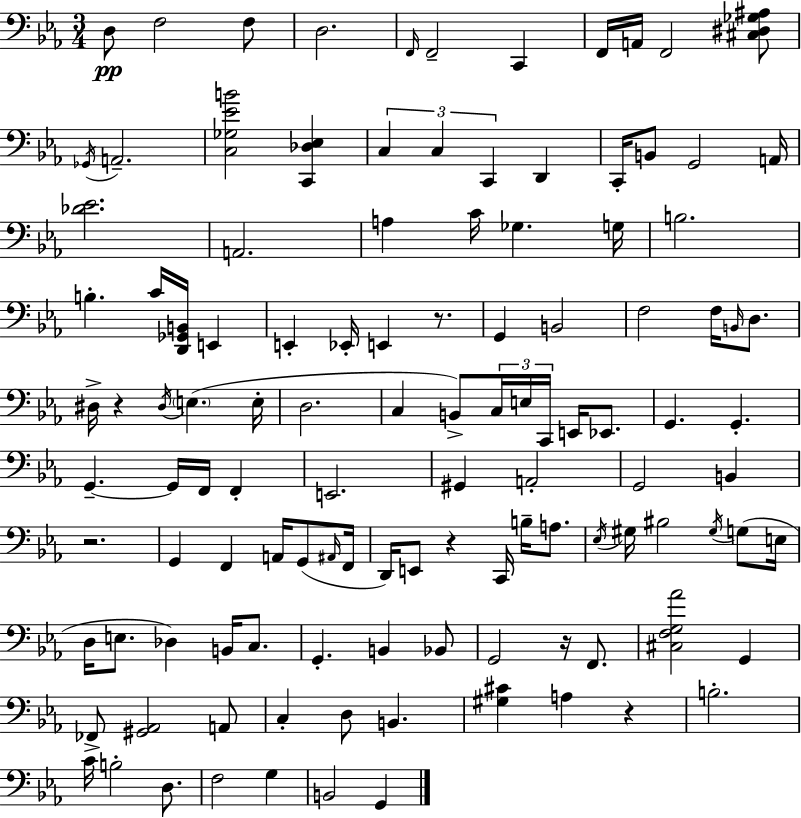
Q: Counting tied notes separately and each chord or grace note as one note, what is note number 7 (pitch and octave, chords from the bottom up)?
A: C2